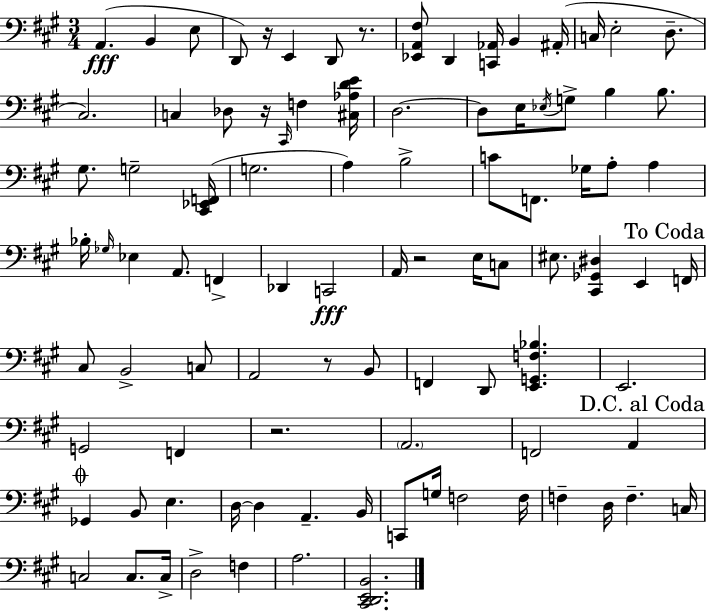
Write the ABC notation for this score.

X:1
T:
M:3/4
L:1/8
K:A clef=bass
(!fff!A,,3 B,,2 E, | D,,) z/2 E,,2 D,, z3/2 | [_E,,A,,F,] D,,2 [=C,,_A,,]/2 B,,2 (.^A,,/2 | =C,/2 .E,4 !tenuto!D,3/2 |
C,6) | =C,2 _D, z/2 {^C,,/2} =F,2 [^C,_A,=DE]/2 | D,6- | D, E,/2 {/_E,/2} !accent!=G, B,2 B,3/2 |
G,3/2 !tenuto!=G,4 ([C,,_E,,=F,,]/2 | =G,6 | A,2) !accent!B,4 | =C =F,,3/2 _G,/2 .A, A,2 |
._B,/2 {_G,/2} _E,2 A,,3/2 !accent!=F,,2 | _D,,2 !fff!=C,,4 | A,,/2 z4 E,/2 =C, | ^E,3/2 [C,,_G,,^D,]2 =E,,2 =F,,/2 "^To Coda"|
C, !accent!B,,4 =C, | A,,4 z B,, | =F,,2 D,, [E,,=G,,=F,_B,]3 | E,,6 |
=G,,4 =F,,2 | z6 | A,,6 | =F,,4 A,,2 "^D.C. al Coda"|
!coda!_G,,2 B,, E,3 | D,/2- D,2 !tenuto!A,,3 B,,/2 | =C,, =G,/2 =F,4 =F,/2 | !tenuto!=F,2 D,/2 !tenuto!=F,3 =C,/2 |
=C,4 =C,3/2 !accent!=C,/2 | !accent!D,4 =F,2 | A,6 | [C,,D,,E,,B,,]6 |]